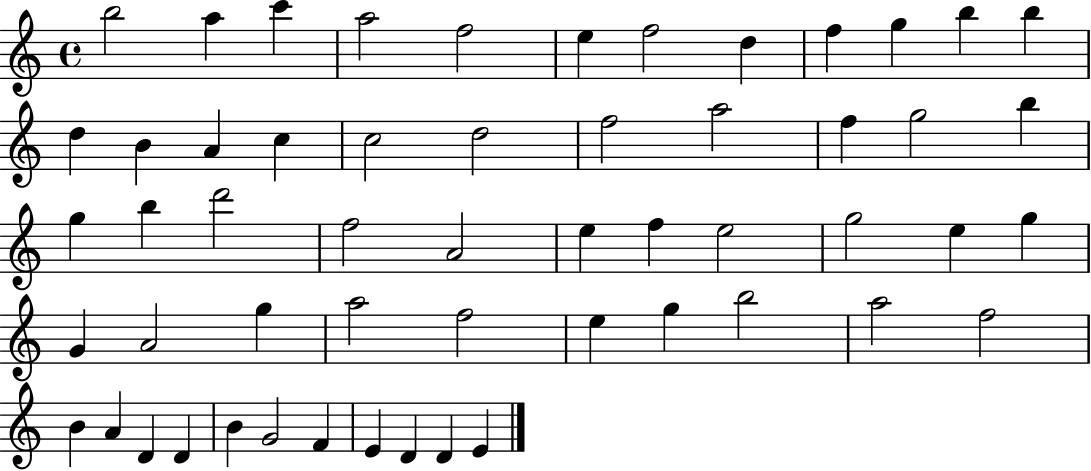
X:1
T:
M:C
L:1/8
K:C
b4 a2 c'2 | a4 f4 | e2 f4 d2 | f2 g2 b2 b2 |
d2 B2 A2 c2 | c4 d4 | f4 a4 | f2 g4 b2 |
g2 b2 d'4 | f4 A4 | e2 f2 e4 | g4 e2 g2 |
G2 A4 g2 | a4 f4 | e2 g2 b4 | a4 f4 |
B2 A2 D2 D2 | B2 G4 F2 | E2 D2 D2 E2 |]